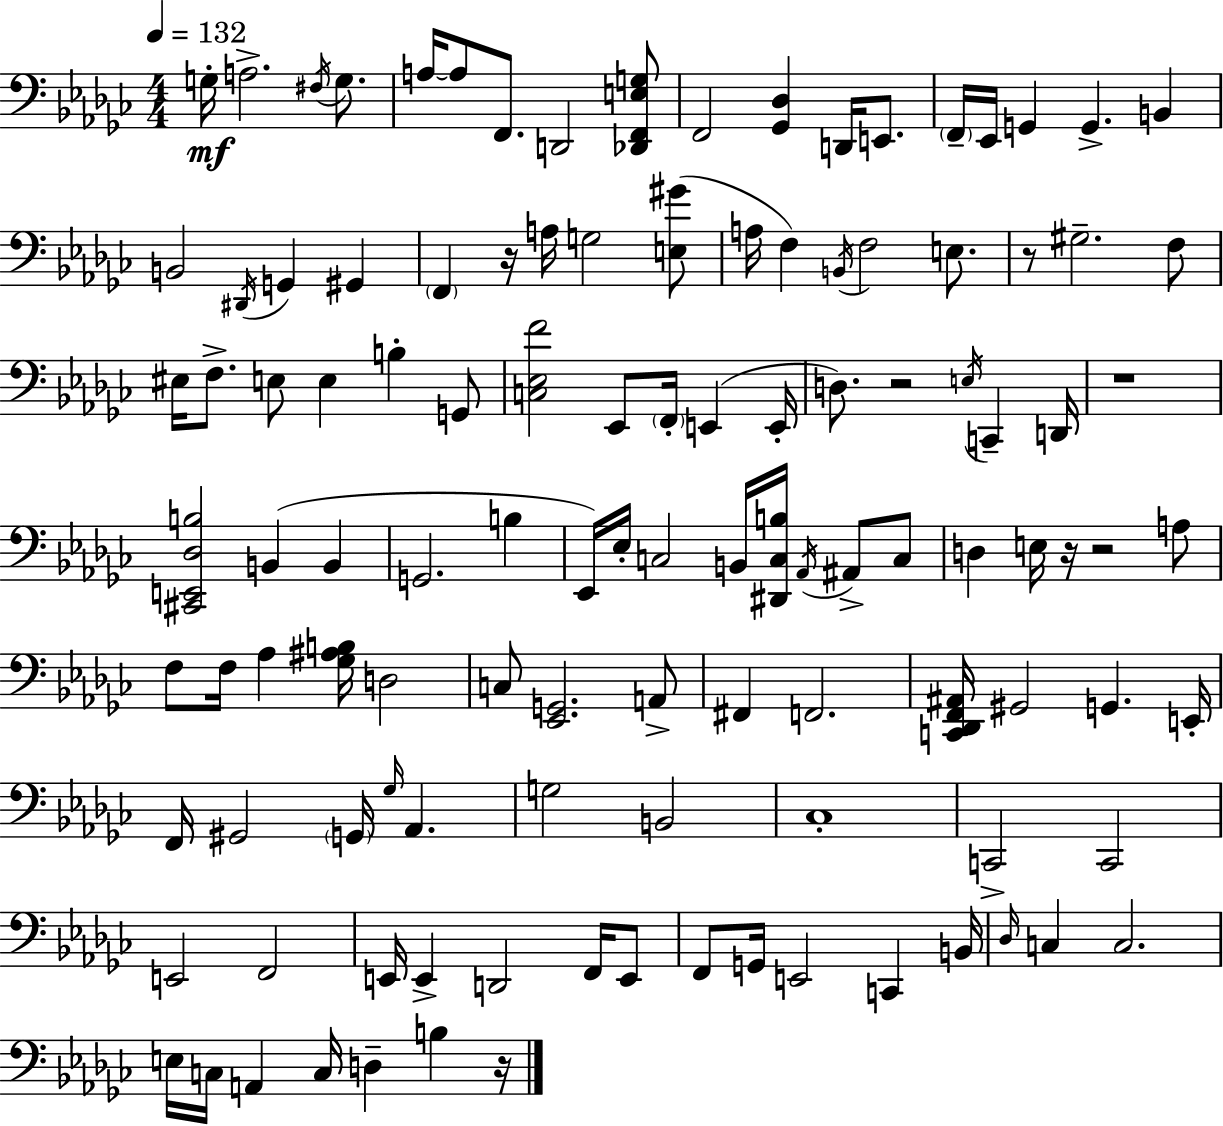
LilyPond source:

{
  \clef bass
  \numericTimeSignature
  \time 4/4
  \key ees \minor
  \tempo 4 = 132
  g16-.\mf a2.-> \acciaccatura { fis16 } g8. | a16~ a8 f,8. d,2 <des, f, e g>8 | f,2 <ges, des>4 d,16 e,8. | \parenthesize f,16-- ees,16 g,4 g,4.-> b,4 | \break b,2 \acciaccatura { dis,16 } g,4 gis,4 | \parenthesize f,4 r16 a16 g2 <e gis'>8( | a16 f4) \acciaccatura { b,16 } f2 e8. | r8 gis2.-- f8 | \break eis16 f8.-> e8 e4 b4-. g,8 | <c ees f'>2 ees,8 \parenthesize f,16-. e,4( e,16-. | d8.) r2 \acciaccatura { e16 } c,4-- d,16 | r1 | \break <cis, e, des b>2 b,4( b,4 | g,2. b4 | ees,16) ees16-. c2 b,16 <dis, c b>16 \acciaccatura { aes,16 } ais,8-> c8 | d4 e16 r16 r2 a8 | \break f8 f16 aes4 <ges ais b>16 d2 | c8 <ees, g,>2. a,8-> | fis,4 f,2. | <c, des, f, ais,>16 gis,2 g,4. e,16-. | \break f,16 gis,2 \parenthesize g,16 \grace { ges16 } aes,4. | g2 b,2 | ces1-. | c,2-> c,2 | \break e,2 f,2 | e,16 e,4-> d,2 f,16 e,8 | f,8 g,16 e,2 c,4 b,16 | \grace { des16 } c4 c2. | \break e16 c16 a,4 c16 d4-- b4 r16 | \bar "|."
}